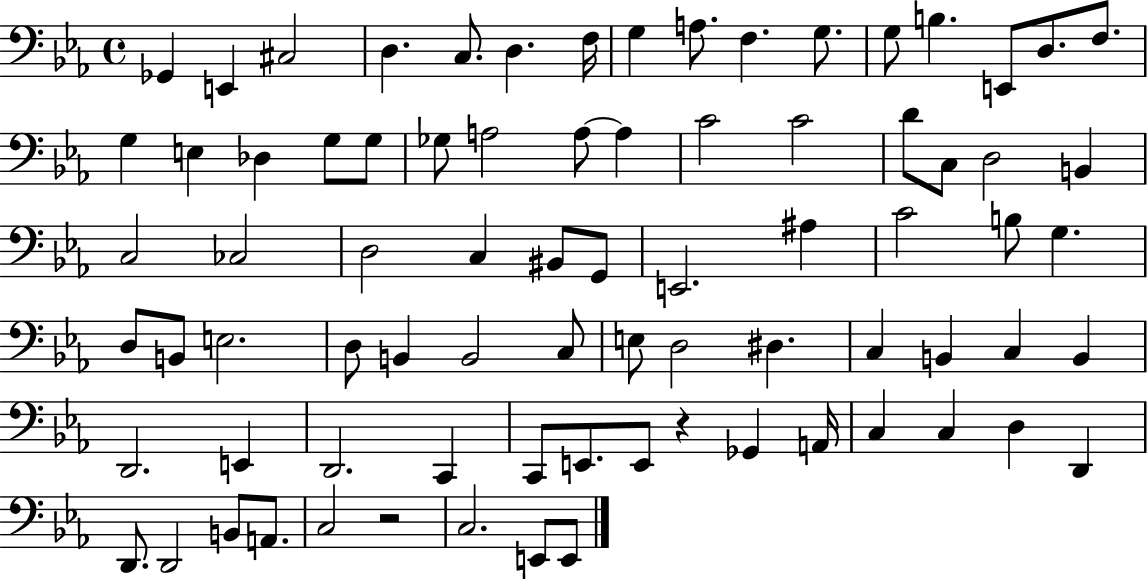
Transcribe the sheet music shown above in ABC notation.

X:1
T:
M:C
L:1/8
K:Eb clef=bass
_G,,2 =E,,2 ^C,4 | D,3 C,3/2 D,3 F,/2 | G,2 =A,3/2 F,3 G,3/2 | G, =B,3 =E,, D,3/2 F,3/2 |
G,2 =E,2 _D,2 G, G, | _G, =A,4 =A,- =A,2 | C4 C4 | D C, D,4 =B,,2 |
C,4 _C,4 | D,4 C,2 ^B,, G,, | =E,,6 ^A,2 | C4 =B, G,3 |
D, =B,, =E,6 | D, =B,,2 =B,,4 C, | =E, D,4 ^D,3 | C,2 =B,,2 C,2 =B,,2 |
D,,6 =E,,2 | D,,6 C,,2 | C,, =E,,3/2 =E,, z2 _G,,2 =A,,/2 | C,2 C,2 D,2 D,,2 |
D,,3/2 D,,4 =B,, =A,,3/2 | C,4 z4 | C,6 =E,, =E,, |]